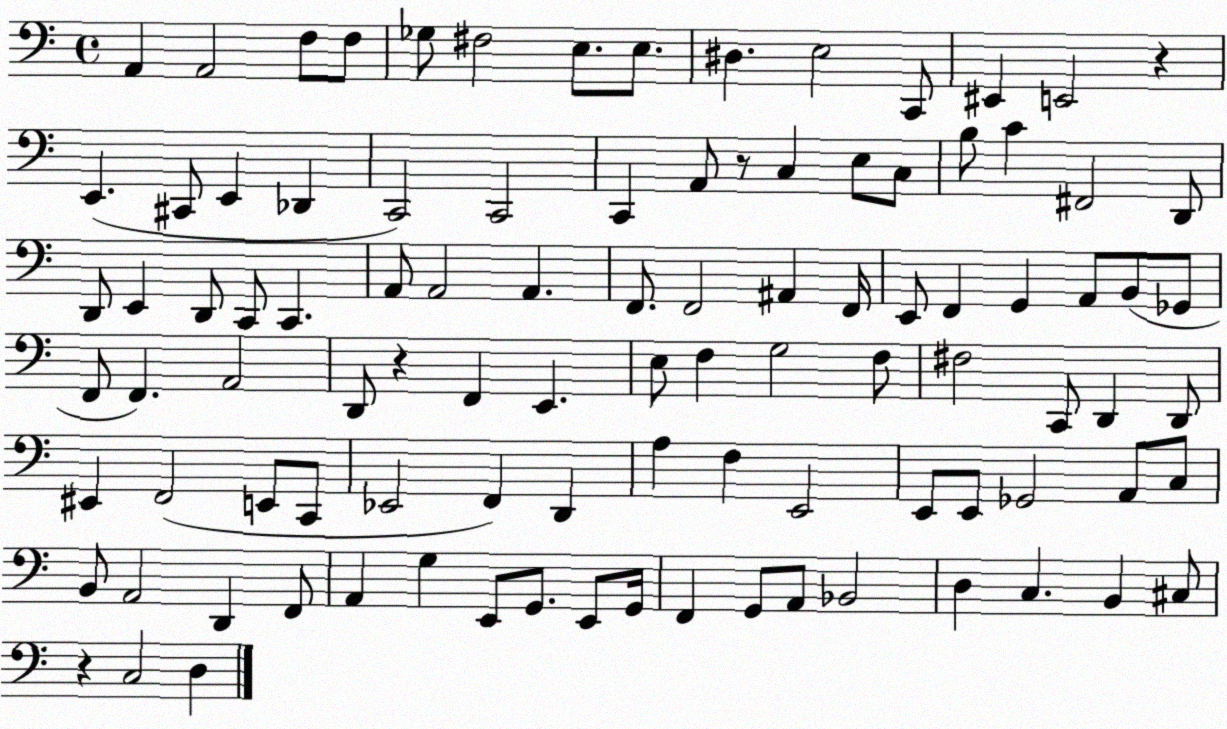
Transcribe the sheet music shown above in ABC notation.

X:1
T:
M:C
L:1/8
K:C clef=bass
A,,2 A,,4 F, F, | _G, ^F,4 E,3/2 E,3/2 | ^D,3 E,4 C,, | ^E,,2 =E,,4 z2 |
(E,,3 ^C,, E,,2 _D,,2 | C,,4) C,,4 | C,,2 A,, z C,2 E, C, | B, C2 ^F,,4 D,, |
D,, E,,2 D,, C,, C,,3 | A,, A,,4 A,,3 | F,,3/2 F,,4 ^A,,2 F,,/2 | E,, F,,2 G,,2 A,, (B,, _G,, |
F,, F,,3) A,,4 | D,, z2 F,,2 E,,3 | E, F,2 G,4 F, | ^F,4 C,, D,,2 D,, |
^E,,2 (F,,4 =E,, C,, | _E,,4 F,,2) D,,2 | A,2 F,2 E,,4 | E,, E,, _G,,4 A,, C, |
B,, A,,4 D,,2 F,, | A,,2 G,2 E,, G,,3/2 E,, G,,/2 | F,,2 G,, A,, _B,,4 | D,2 C,3 B,,2 ^C, |
z2 C,4 D,2 |]